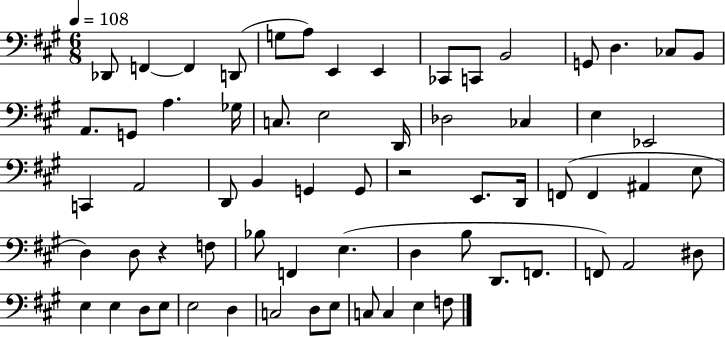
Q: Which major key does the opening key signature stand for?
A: A major